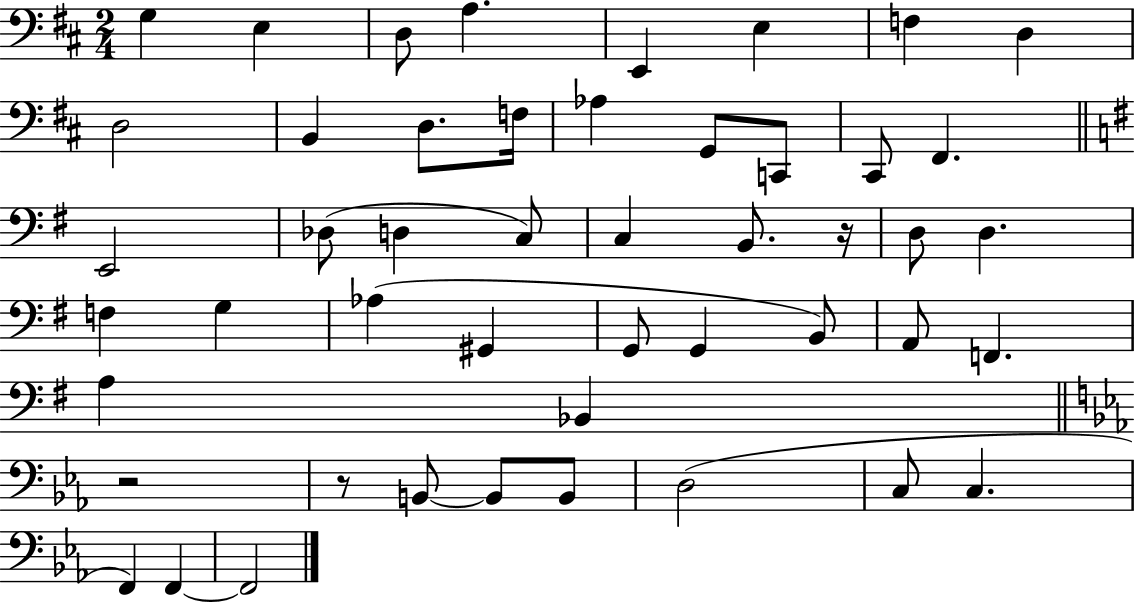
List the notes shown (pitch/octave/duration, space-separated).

G3/q E3/q D3/e A3/q. E2/q E3/q F3/q D3/q D3/h B2/q D3/e. F3/s Ab3/q G2/e C2/e C#2/e F#2/q. E2/h Db3/e D3/q C3/e C3/q B2/e. R/s D3/e D3/q. F3/q G3/q Ab3/q G#2/q G2/e G2/q B2/e A2/e F2/q. A3/q Bb2/q R/h R/e B2/e B2/e B2/e D3/h C3/e C3/q. F2/q F2/q F2/h